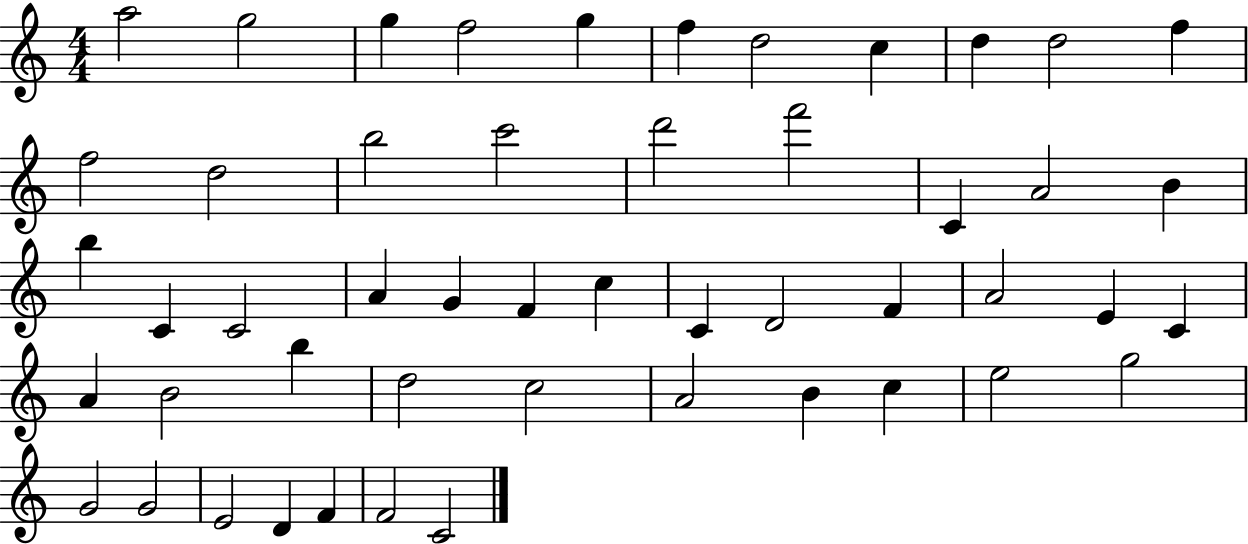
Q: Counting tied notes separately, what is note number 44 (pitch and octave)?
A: G4